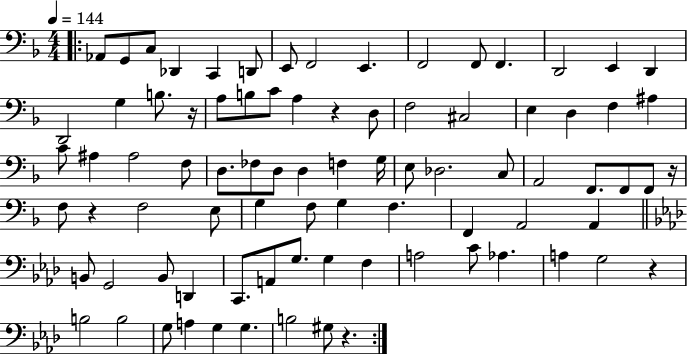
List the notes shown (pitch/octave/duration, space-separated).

Ab2/e G2/e C3/e Db2/q C2/q D2/e E2/e F2/h E2/q. F2/h F2/e F2/q. D2/h E2/q D2/q D2/h G3/q B3/e. R/s A3/e B3/e C4/e A3/q R/q D3/e F3/h C#3/h E3/q D3/q F3/q A#3/q C4/e A#3/q A#3/h F3/e D3/e. Fb3/e D3/e D3/q F3/q G3/s E3/e Db3/h. C3/e A2/h F2/e. F2/e F2/e R/s F3/e R/q F3/h E3/e G3/q F3/e G3/q F3/q. F2/q A2/h A2/q B2/e G2/h B2/e D2/q C2/e. A2/e G3/e. G3/q F3/q A3/h C4/e Ab3/q. A3/q G3/h R/q B3/h B3/h G3/e A3/q G3/q G3/q. B3/h G#3/e R/q.